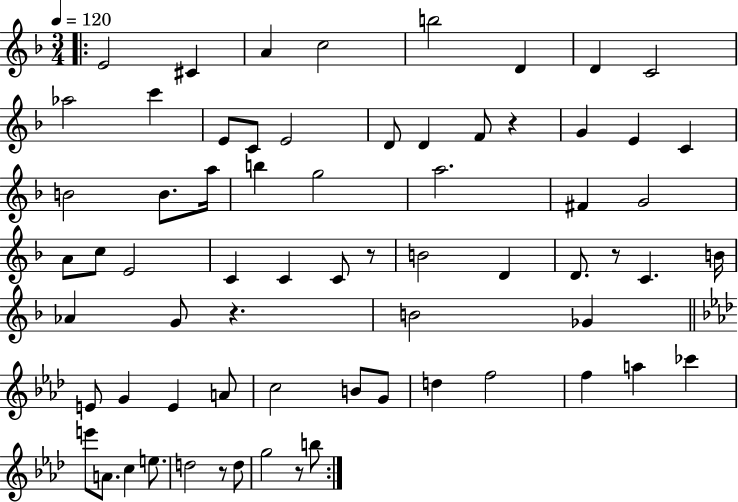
{
  \clef treble
  \numericTimeSignature
  \time 3/4
  \key f \major
  \tempo 4 = 120
  \repeat volta 2 { \bar ".|:" e'2 cis'4 | a'4 c''2 | b''2 d'4 | d'4 c'2 | \break aes''2 c'''4 | e'8 c'8 e'2 | d'8 d'4 f'8 r4 | g'4 e'4 c'4 | \break b'2 b'8. a''16 | b''4 g''2 | a''2. | fis'4 g'2 | \break a'8 c''8 e'2 | c'4 c'4 c'8 r8 | b'2 d'4 | d'8. r8 c'4. b'16 | \break aes'4 g'8 r4. | b'2 ges'4 | \bar "||" \break \key f \minor e'8 g'4 e'4 a'8 | c''2 b'8 g'8 | d''4 f''2 | f''4 a''4 ces'''4 | \break e'''8 a'8. c''4 e''8. | d''2 r8 d''8 | g''2 r8 b''8 | }
}